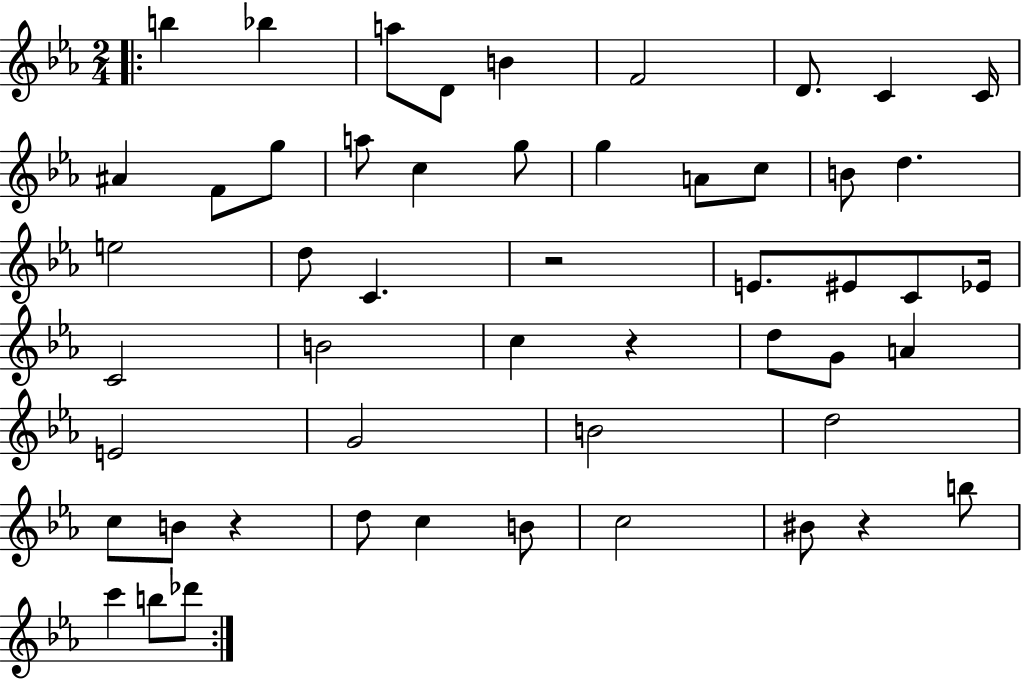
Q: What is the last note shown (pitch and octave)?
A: Db6